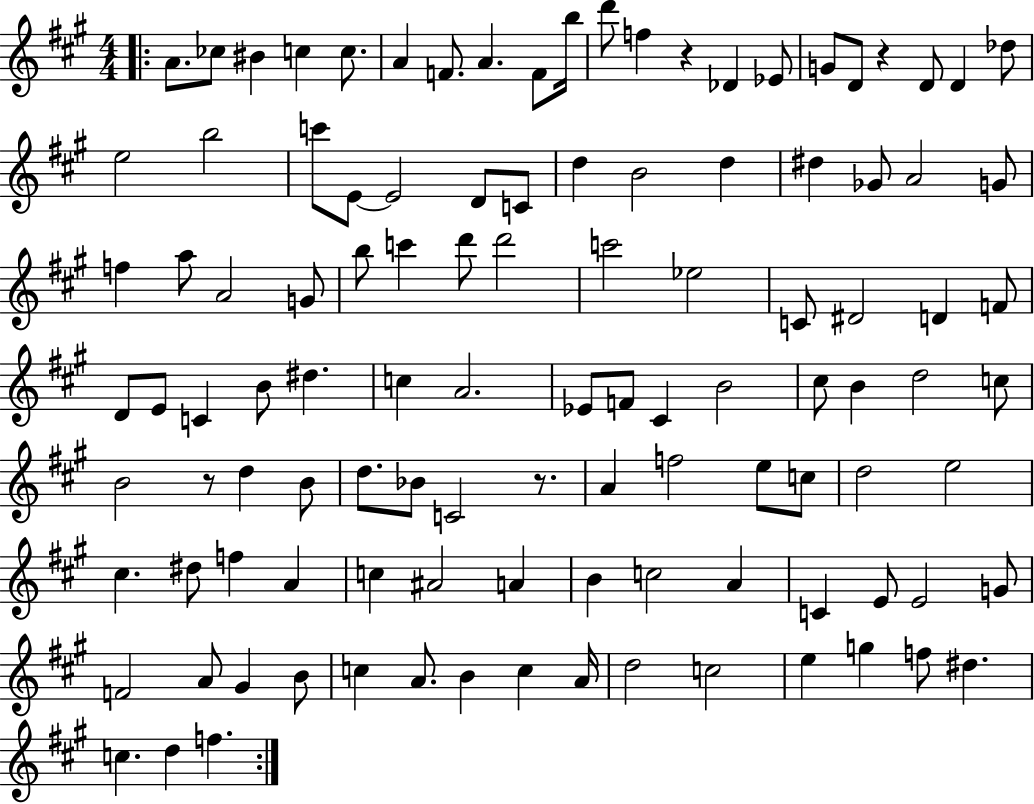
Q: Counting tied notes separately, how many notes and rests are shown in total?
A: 110